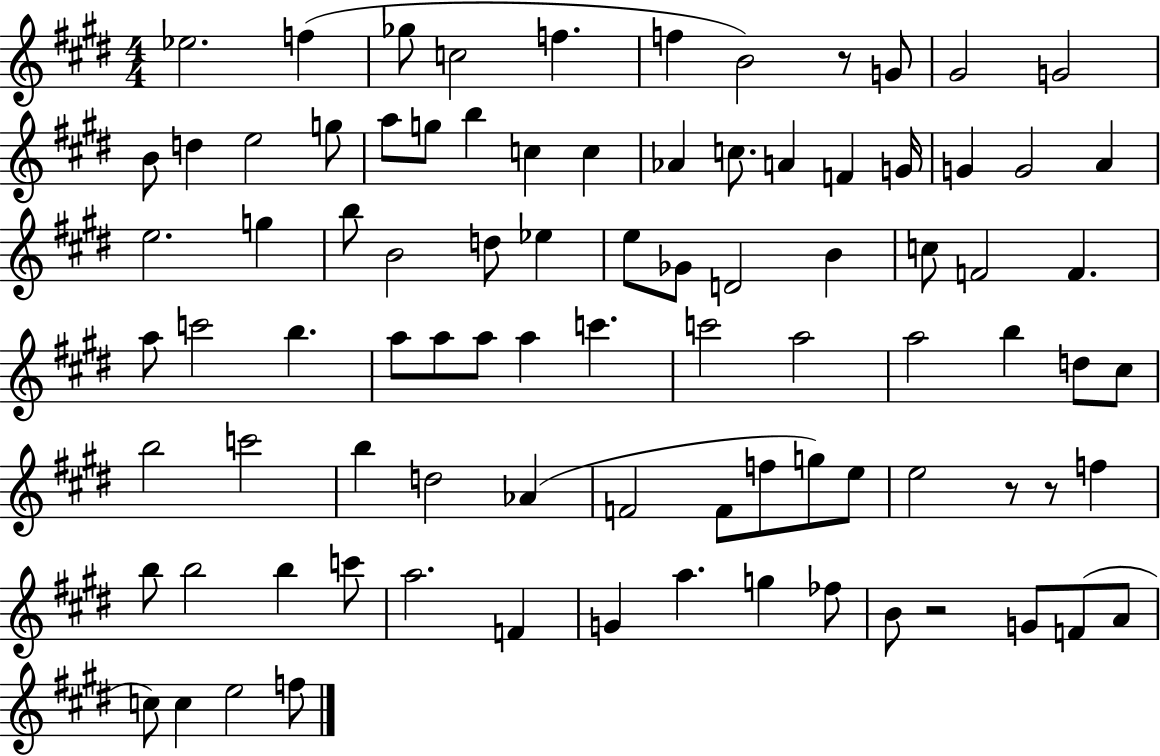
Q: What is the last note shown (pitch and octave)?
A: F5